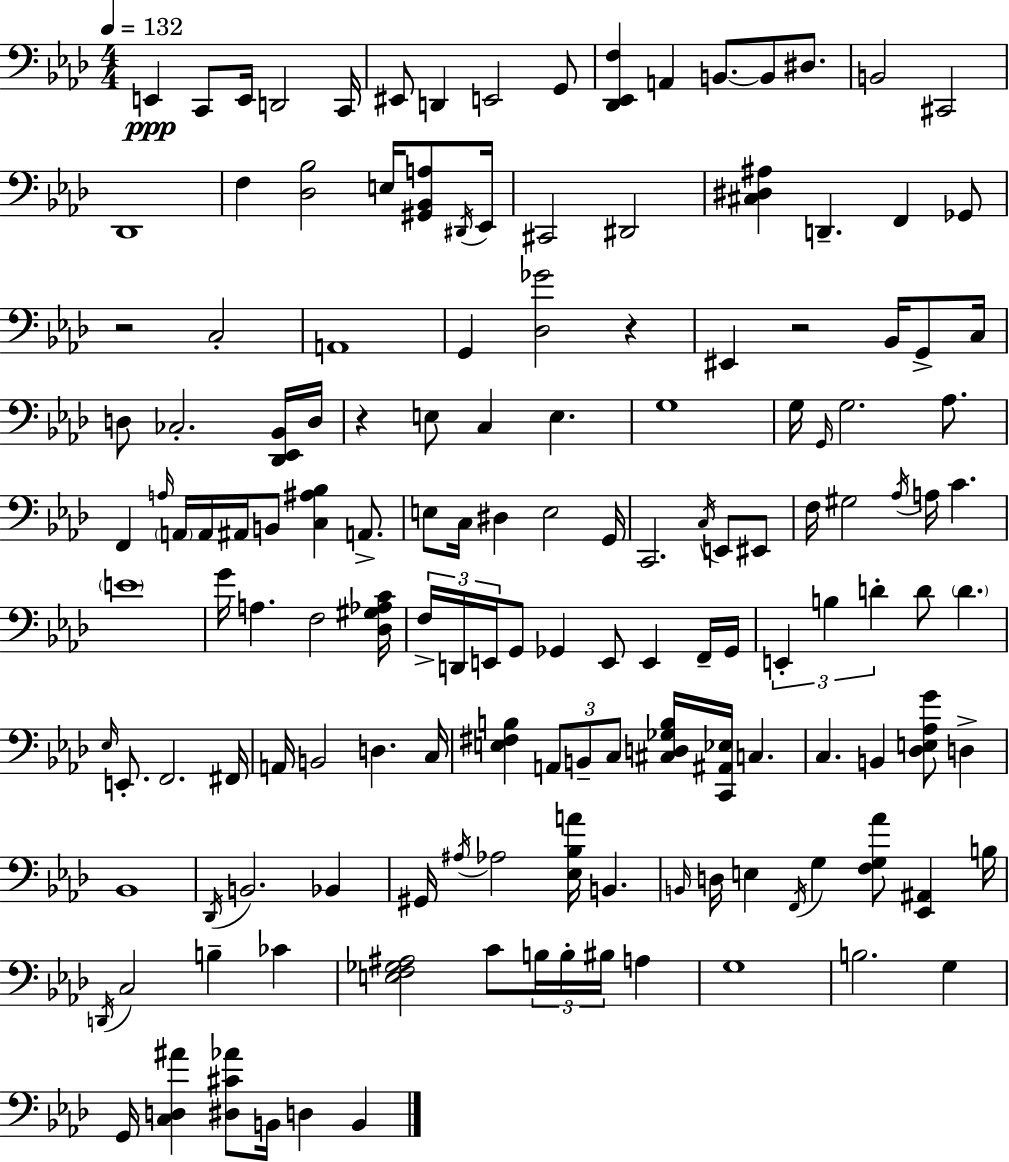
E2/q C2/e E2/s D2/h C2/s E#2/e D2/q E2/h G2/e [Db2,Eb2,F3]/q A2/q B2/e. B2/e D#3/e. B2/h C#2/h Db2/w F3/q [Db3,Bb3]/h E3/s [G#2,Bb2,A3]/e {D#2/s} Eb2/s C#2/h D#2/h [C#3,D#3,A#3]/q D2/q. F2/q Gb2/e R/h C3/h A2/w G2/q [Db3,Gb4]/h R/q E#2/q R/h Bb2/s G2/e C3/s D3/e Cb3/h. [Db2,Eb2,Bb2]/s D3/s R/q E3/e C3/q E3/q. G3/w G3/s {G2/s} G3/h. Ab3/e. F2/q {A3/s} A2/s A2/s A#2/s B2/e [C3,A#3,Bb3]/q A2/e. E3/e C3/s D#3/q E3/h G2/s C2/h. {C3/s} E2/e E#2/e F3/s G#3/h {Ab3/s} A3/s C4/q. E4/w G4/s A3/q. F3/h [Db3,G#3,Ab3,C4]/s 3(F3/s D2/s E2/s) G2/e Gb2/q E2/e E2/q F2/s Gb2/s 3(E2/q B3/q D4/q) D4/e D4/q. {Eb3/s} E2/e. F2/h. F#2/s A2/s B2/h D3/q. C3/s [E3,F#3,B3]/q 3(A2/e B2/e C3/e) [C#3,D3,Gb3,B3]/s [C2,A#2,Eb3]/s C3/q. C3/q. B2/q [Db3,E3,Ab3,G4]/e D3/q Bb2/w {Db2/s} B2/h. Bb2/q G#2/s {A#3/s} Ab3/h [Eb3,Bb3,A4]/s B2/q. {B2/s} D3/s E3/q {F2/s} G3/q [F3,G3,Ab4]/e [Eb2,A#2]/q B3/s {D2/s} C3/h B3/q Cb4/q [E3,F3,Gb3,A#3]/h C4/e 3(B3/s B3/s B#3/s) A3/q G3/w B3/h. G3/q G2/s [C3,D3,A#4]/q [D#3,C#4,Ab4]/e B2/s D3/q B2/q